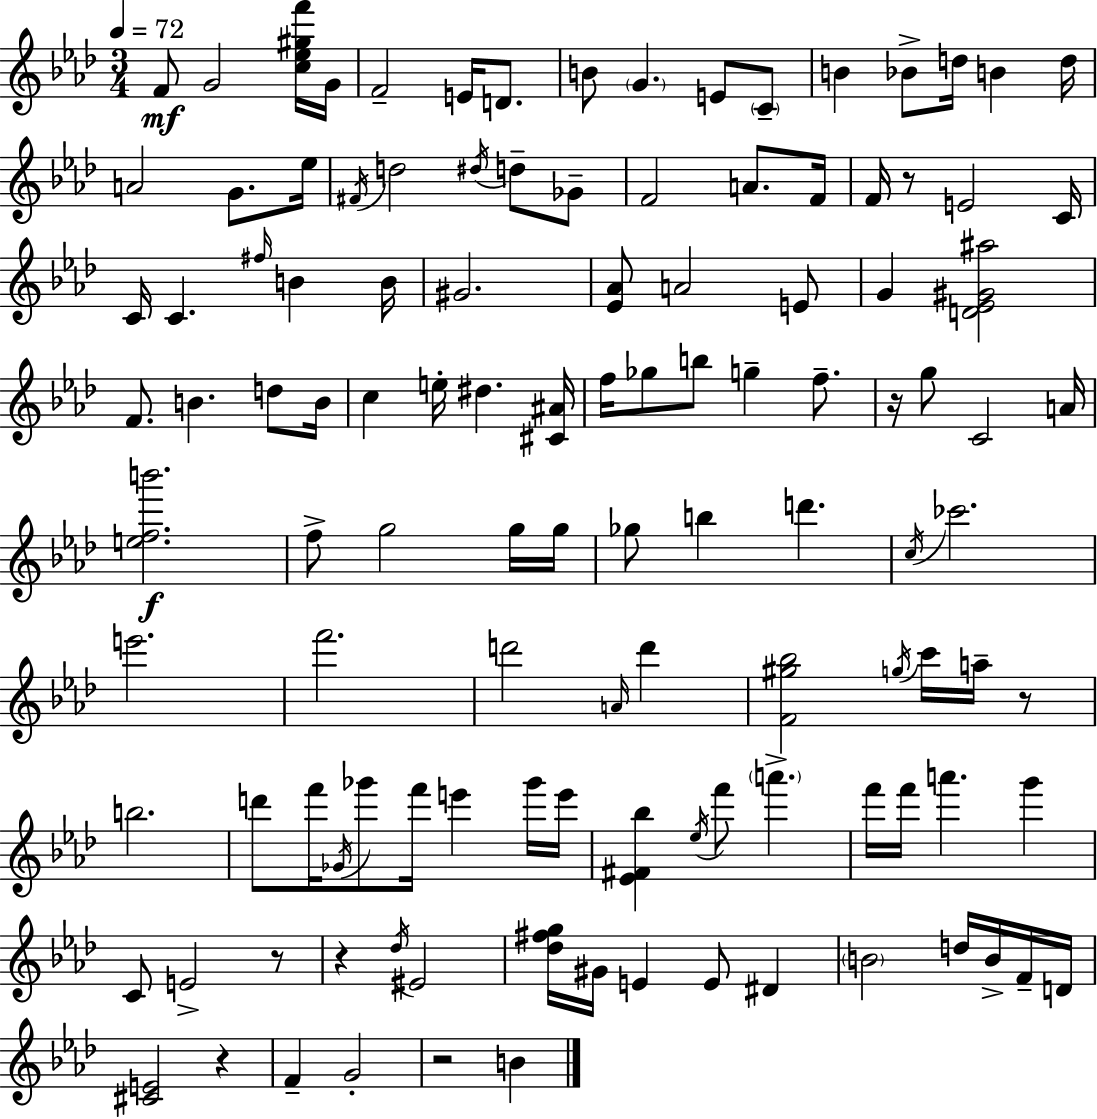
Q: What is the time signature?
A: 3/4